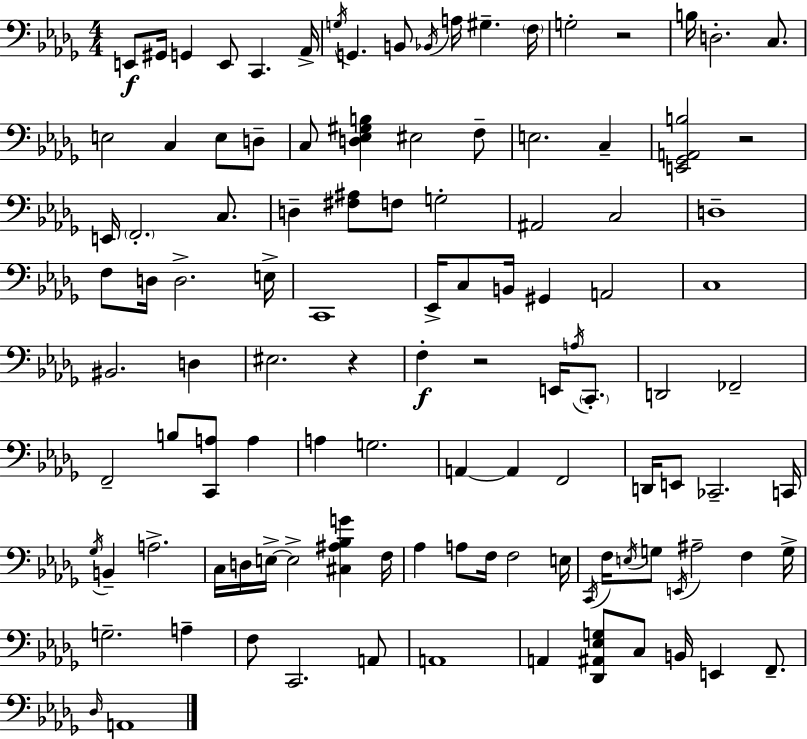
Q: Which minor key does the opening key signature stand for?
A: Bb minor